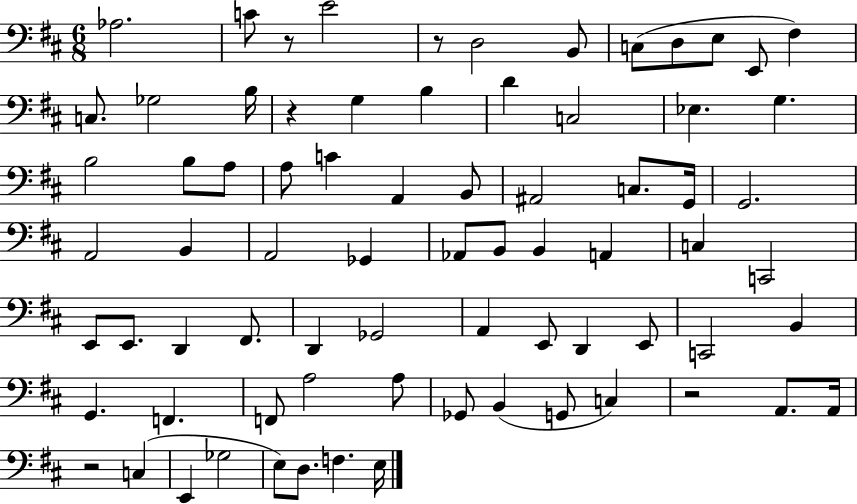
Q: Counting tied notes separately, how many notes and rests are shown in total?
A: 75